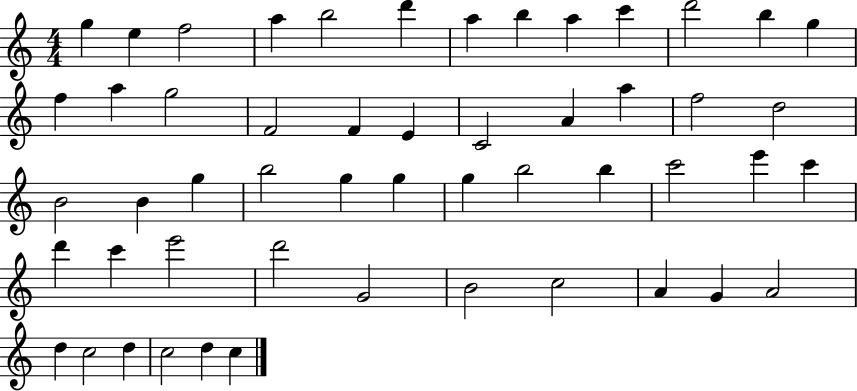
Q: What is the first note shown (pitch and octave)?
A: G5